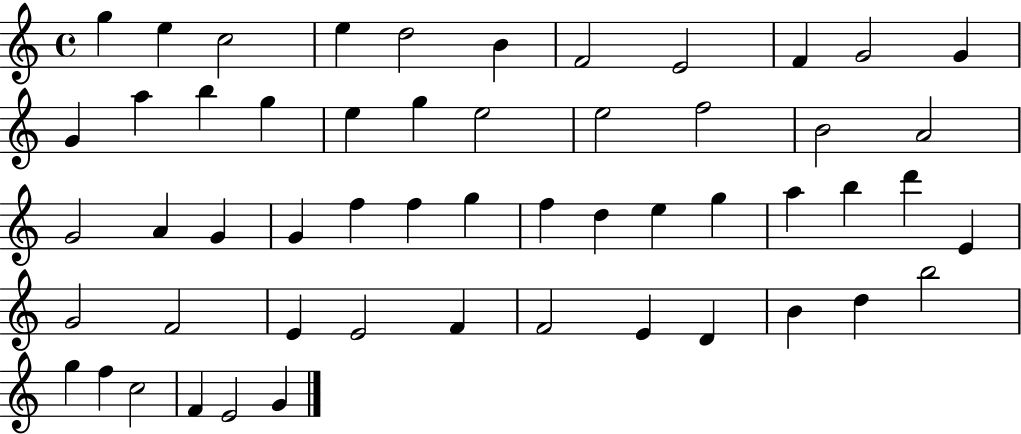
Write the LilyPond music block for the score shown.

{
  \clef treble
  \time 4/4
  \defaultTimeSignature
  \key c \major
  g''4 e''4 c''2 | e''4 d''2 b'4 | f'2 e'2 | f'4 g'2 g'4 | \break g'4 a''4 b''4 g''4 | e''4 g''4 e''2 | e''2 f''2 | b'2 a'2 | \break g'2 a'4 g'4 | g'4 f''4 f''4 g''4 | f''4 d''4 e''4 g''4 | a''4 b''4 d'''4 e'4 | \break g'2 f'2 | e'4 e'2 f'4 | f'2 e'4 d'4 | b'4 d''4 b''2 | \break g''4 f''4 c''2 | f'4 e'2 g'4 | \bar "|."
}